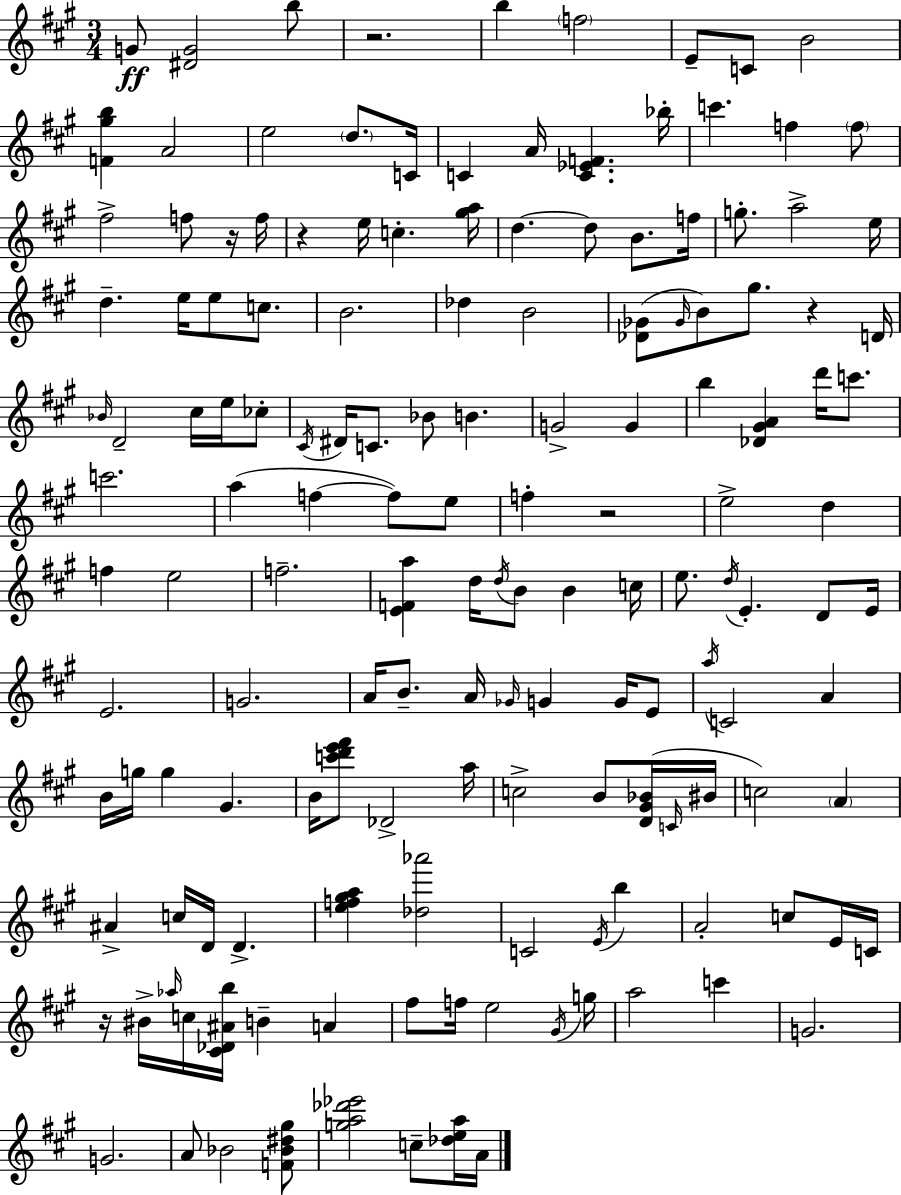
G4/e [D#4,G4]/h B5/e R/h. B5/q F5/h E4/e C4/e B4/h [F4,G#5,B5]/q A4/h E5/h D5/e. C4/s C4/q A4/s [C4,Eb4,F4]/q. Bb5/s C6/q. F5/q F5/e F#5/h F5/e R/s F5/s R/q E5/s C5/q. [G#5,A5]/s D5/q. D5/e B4/e. F5/s G5/e. A5/h E5/s D5/q. E5/s E5/e C5/e. B4/h. Db5/q B4/h [Db4,Gb4]/e {Gb4/s} B4/e G#5/e. R/q D4/s {Bb4/s} D4/h C#5/s E5/s Cb5/e {C#4/s} D#4/s C4/e. Bb4/e B4/q. G4/h G4/q B5/q [Db4,G#4,A4]/q D6/s C6/e. C6/h. A5/q F5/q F5/e E5/e F5/q R/h E5/h D5/q F5/q E5/h F5/h. [E4,F4,A5]/q D5/s {D5/s} B4/e B4/q C5/s E5/e. {D5/s} E4/q. D4/e E4/s E4/h. G4/h. A4/s B4/e. A4/s {Gb4/s} G4/q G4/s E4/e {A5/s} C4/h A4/q B4/s G5/s G5/q G#4/q. B4/s [C6,D6,E6,F#6]/e Db4/h A5/s C5/h B4/e [D4,G#4,Bb4]/s {C4/s} B#4/s C5/h A4/q A#4/q C5/s D4/s D4/q. [E5,F5,G#5,A5]/q [Db5,Ab6]/h C4/h {E4/s} B5/q A4/h C5/e E4/s C4/s R/s B#4/s {Ab5/s} C5/s [C#4,Db4,A#4,B5]/s B4/q A4/q F#5/e F5/s E5/h {G#4/s} G5/s A5/h C6/q G4/h. G4/h. A4/e Bb4/h [F4,Bb4,D#5,G#5]/e [G5,A5,Db6,Eb6]/h C5/e [Db5,E5,A5]/s A4/s